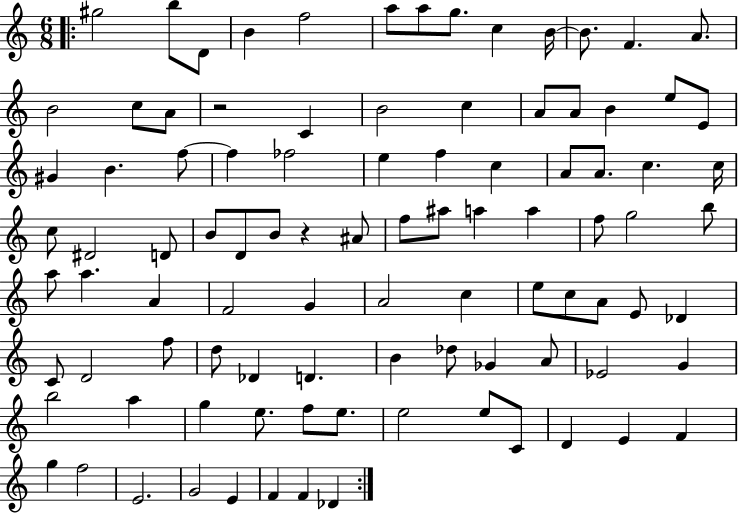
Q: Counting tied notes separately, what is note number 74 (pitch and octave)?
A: G4